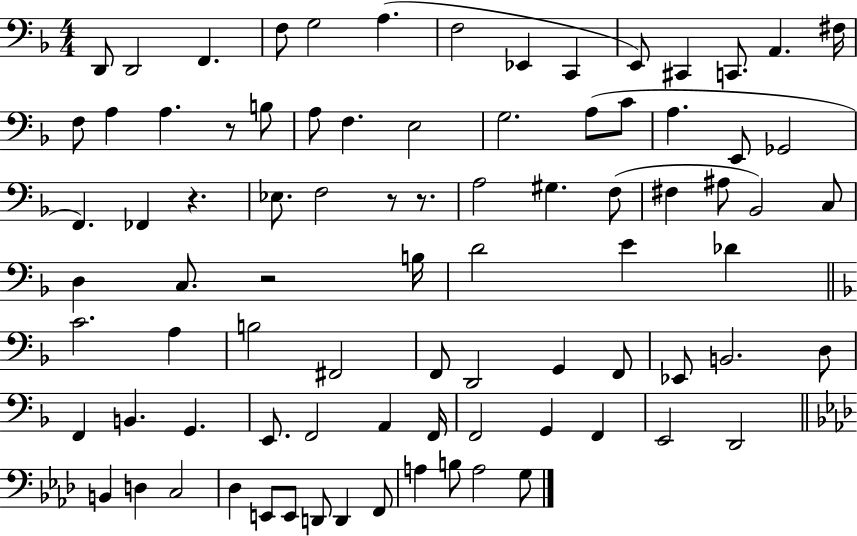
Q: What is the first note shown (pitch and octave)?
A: D2